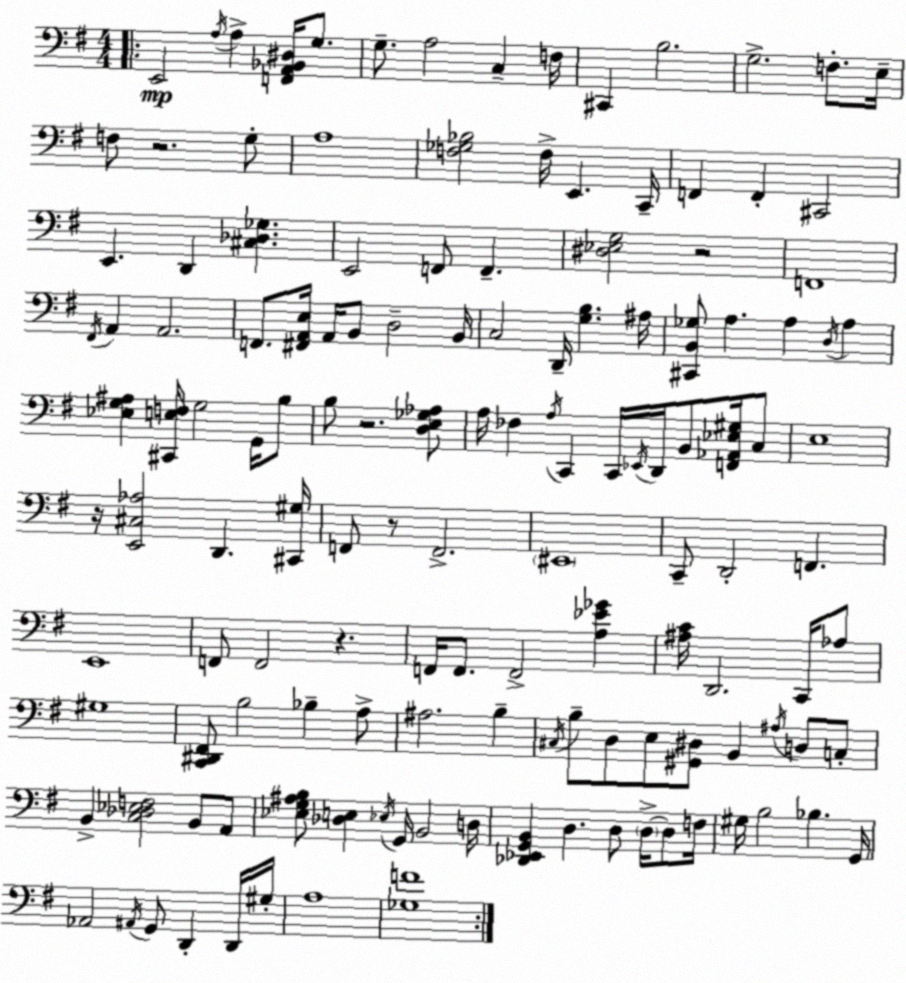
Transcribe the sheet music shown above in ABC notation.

X:1
T:
M:4/4
L:1/8
K:Em clef=bass
|: !mp!E,,4 {/A,/2} !accent!A,2 [=F,,A,,_B,,^D,]/2 G,3/2 | !tenuto!G,3/2 A,4 !tenuto!C,2 =F,/2 | ^C,,2 B,6 | !accent!G,6 .=F,3/2 !tenuto!E,/2 |
=F, z6 .G, | A,8 | [=F,_G,_B,]4 !accent!=F,/2 E,,3 !tenuto!C,,/2 | =F,,2 .=F,,2 ^C,,4 |
E,,3 D,,2 [^C,_D,_G,]3 | E,,4 =F,, !tenuto!=F,,3 | [^D,_E,G,]4 z4 | =F,,8 |
{/F,,/2} A,,2 A,,6 | =F,,3/2 [^F,,A,,E,]/2 A,,/2 B,, !tenuto!D,4 B,,/2 | C,4 !tenuto!D,,/2 [G,B,]3 ^A,/2 | [^C,,B,,_G,] A,3 A,2 {/D,/2} A,2 |
[_E,G,^A,]2 [^C,,=E,=F,]/2 G,4 G,,/2 B, | B, z6 [D,E,_G,_A,] | A,/2 _F,2 {/A,/2} C,,2 C,,/2 {/_E,,/2} D,,/2 B,, [=F,,_A,,_E,^G,]/2 C, | E,8 |
z/2 [E,,^C,_A,]4 D,,3 [^C,,^G,]/2 | =F,, z !accent!=F,,6 | ^E,,8 | !tenuto!C,, .D,,4 =F,,3 |
E,,8 | =F,, =F,,4 z3 | =F,,/2 =F,,3/2 !accent!=F,,4 [A,_E_G]2 | [^A,C]/2 D,,6 C,,/2 _A, |
^G,8 | [C,,^D,,F,,] B,4 !tenuto!_B,2 !accent!A, | ^A,6 !tenuto!B,2 | {/^C,/2} !tenuto!B, D, E, [^G,,^D,] B,,2 {/^A,/2} =D, .=C, |
!accent!B,,2 [C,_D,_E,=F,]4 B,, A,, | [_E,G,^A,B,] [_D,=E,]2 {/_E,/2} G,,/2 B,,4 =D,/2 | [_D,,_E,,G,,B,,]2 =D,3 =D, !accent!=D,/2- =D, =F,/2 | ^G,/2 B,4 _B,3 =G,,/2 |
_A,,4 {/^A,,/2} G,, .D,,2 D,,/2 .^G,/2 | A,8 | [_G,=F]8 :|